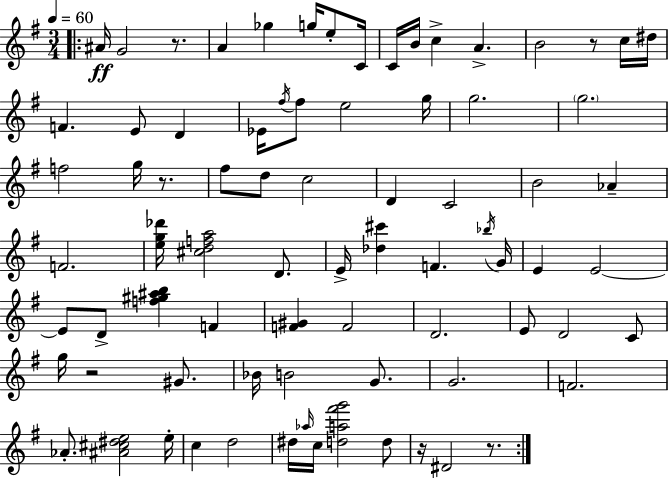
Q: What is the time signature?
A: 3/4